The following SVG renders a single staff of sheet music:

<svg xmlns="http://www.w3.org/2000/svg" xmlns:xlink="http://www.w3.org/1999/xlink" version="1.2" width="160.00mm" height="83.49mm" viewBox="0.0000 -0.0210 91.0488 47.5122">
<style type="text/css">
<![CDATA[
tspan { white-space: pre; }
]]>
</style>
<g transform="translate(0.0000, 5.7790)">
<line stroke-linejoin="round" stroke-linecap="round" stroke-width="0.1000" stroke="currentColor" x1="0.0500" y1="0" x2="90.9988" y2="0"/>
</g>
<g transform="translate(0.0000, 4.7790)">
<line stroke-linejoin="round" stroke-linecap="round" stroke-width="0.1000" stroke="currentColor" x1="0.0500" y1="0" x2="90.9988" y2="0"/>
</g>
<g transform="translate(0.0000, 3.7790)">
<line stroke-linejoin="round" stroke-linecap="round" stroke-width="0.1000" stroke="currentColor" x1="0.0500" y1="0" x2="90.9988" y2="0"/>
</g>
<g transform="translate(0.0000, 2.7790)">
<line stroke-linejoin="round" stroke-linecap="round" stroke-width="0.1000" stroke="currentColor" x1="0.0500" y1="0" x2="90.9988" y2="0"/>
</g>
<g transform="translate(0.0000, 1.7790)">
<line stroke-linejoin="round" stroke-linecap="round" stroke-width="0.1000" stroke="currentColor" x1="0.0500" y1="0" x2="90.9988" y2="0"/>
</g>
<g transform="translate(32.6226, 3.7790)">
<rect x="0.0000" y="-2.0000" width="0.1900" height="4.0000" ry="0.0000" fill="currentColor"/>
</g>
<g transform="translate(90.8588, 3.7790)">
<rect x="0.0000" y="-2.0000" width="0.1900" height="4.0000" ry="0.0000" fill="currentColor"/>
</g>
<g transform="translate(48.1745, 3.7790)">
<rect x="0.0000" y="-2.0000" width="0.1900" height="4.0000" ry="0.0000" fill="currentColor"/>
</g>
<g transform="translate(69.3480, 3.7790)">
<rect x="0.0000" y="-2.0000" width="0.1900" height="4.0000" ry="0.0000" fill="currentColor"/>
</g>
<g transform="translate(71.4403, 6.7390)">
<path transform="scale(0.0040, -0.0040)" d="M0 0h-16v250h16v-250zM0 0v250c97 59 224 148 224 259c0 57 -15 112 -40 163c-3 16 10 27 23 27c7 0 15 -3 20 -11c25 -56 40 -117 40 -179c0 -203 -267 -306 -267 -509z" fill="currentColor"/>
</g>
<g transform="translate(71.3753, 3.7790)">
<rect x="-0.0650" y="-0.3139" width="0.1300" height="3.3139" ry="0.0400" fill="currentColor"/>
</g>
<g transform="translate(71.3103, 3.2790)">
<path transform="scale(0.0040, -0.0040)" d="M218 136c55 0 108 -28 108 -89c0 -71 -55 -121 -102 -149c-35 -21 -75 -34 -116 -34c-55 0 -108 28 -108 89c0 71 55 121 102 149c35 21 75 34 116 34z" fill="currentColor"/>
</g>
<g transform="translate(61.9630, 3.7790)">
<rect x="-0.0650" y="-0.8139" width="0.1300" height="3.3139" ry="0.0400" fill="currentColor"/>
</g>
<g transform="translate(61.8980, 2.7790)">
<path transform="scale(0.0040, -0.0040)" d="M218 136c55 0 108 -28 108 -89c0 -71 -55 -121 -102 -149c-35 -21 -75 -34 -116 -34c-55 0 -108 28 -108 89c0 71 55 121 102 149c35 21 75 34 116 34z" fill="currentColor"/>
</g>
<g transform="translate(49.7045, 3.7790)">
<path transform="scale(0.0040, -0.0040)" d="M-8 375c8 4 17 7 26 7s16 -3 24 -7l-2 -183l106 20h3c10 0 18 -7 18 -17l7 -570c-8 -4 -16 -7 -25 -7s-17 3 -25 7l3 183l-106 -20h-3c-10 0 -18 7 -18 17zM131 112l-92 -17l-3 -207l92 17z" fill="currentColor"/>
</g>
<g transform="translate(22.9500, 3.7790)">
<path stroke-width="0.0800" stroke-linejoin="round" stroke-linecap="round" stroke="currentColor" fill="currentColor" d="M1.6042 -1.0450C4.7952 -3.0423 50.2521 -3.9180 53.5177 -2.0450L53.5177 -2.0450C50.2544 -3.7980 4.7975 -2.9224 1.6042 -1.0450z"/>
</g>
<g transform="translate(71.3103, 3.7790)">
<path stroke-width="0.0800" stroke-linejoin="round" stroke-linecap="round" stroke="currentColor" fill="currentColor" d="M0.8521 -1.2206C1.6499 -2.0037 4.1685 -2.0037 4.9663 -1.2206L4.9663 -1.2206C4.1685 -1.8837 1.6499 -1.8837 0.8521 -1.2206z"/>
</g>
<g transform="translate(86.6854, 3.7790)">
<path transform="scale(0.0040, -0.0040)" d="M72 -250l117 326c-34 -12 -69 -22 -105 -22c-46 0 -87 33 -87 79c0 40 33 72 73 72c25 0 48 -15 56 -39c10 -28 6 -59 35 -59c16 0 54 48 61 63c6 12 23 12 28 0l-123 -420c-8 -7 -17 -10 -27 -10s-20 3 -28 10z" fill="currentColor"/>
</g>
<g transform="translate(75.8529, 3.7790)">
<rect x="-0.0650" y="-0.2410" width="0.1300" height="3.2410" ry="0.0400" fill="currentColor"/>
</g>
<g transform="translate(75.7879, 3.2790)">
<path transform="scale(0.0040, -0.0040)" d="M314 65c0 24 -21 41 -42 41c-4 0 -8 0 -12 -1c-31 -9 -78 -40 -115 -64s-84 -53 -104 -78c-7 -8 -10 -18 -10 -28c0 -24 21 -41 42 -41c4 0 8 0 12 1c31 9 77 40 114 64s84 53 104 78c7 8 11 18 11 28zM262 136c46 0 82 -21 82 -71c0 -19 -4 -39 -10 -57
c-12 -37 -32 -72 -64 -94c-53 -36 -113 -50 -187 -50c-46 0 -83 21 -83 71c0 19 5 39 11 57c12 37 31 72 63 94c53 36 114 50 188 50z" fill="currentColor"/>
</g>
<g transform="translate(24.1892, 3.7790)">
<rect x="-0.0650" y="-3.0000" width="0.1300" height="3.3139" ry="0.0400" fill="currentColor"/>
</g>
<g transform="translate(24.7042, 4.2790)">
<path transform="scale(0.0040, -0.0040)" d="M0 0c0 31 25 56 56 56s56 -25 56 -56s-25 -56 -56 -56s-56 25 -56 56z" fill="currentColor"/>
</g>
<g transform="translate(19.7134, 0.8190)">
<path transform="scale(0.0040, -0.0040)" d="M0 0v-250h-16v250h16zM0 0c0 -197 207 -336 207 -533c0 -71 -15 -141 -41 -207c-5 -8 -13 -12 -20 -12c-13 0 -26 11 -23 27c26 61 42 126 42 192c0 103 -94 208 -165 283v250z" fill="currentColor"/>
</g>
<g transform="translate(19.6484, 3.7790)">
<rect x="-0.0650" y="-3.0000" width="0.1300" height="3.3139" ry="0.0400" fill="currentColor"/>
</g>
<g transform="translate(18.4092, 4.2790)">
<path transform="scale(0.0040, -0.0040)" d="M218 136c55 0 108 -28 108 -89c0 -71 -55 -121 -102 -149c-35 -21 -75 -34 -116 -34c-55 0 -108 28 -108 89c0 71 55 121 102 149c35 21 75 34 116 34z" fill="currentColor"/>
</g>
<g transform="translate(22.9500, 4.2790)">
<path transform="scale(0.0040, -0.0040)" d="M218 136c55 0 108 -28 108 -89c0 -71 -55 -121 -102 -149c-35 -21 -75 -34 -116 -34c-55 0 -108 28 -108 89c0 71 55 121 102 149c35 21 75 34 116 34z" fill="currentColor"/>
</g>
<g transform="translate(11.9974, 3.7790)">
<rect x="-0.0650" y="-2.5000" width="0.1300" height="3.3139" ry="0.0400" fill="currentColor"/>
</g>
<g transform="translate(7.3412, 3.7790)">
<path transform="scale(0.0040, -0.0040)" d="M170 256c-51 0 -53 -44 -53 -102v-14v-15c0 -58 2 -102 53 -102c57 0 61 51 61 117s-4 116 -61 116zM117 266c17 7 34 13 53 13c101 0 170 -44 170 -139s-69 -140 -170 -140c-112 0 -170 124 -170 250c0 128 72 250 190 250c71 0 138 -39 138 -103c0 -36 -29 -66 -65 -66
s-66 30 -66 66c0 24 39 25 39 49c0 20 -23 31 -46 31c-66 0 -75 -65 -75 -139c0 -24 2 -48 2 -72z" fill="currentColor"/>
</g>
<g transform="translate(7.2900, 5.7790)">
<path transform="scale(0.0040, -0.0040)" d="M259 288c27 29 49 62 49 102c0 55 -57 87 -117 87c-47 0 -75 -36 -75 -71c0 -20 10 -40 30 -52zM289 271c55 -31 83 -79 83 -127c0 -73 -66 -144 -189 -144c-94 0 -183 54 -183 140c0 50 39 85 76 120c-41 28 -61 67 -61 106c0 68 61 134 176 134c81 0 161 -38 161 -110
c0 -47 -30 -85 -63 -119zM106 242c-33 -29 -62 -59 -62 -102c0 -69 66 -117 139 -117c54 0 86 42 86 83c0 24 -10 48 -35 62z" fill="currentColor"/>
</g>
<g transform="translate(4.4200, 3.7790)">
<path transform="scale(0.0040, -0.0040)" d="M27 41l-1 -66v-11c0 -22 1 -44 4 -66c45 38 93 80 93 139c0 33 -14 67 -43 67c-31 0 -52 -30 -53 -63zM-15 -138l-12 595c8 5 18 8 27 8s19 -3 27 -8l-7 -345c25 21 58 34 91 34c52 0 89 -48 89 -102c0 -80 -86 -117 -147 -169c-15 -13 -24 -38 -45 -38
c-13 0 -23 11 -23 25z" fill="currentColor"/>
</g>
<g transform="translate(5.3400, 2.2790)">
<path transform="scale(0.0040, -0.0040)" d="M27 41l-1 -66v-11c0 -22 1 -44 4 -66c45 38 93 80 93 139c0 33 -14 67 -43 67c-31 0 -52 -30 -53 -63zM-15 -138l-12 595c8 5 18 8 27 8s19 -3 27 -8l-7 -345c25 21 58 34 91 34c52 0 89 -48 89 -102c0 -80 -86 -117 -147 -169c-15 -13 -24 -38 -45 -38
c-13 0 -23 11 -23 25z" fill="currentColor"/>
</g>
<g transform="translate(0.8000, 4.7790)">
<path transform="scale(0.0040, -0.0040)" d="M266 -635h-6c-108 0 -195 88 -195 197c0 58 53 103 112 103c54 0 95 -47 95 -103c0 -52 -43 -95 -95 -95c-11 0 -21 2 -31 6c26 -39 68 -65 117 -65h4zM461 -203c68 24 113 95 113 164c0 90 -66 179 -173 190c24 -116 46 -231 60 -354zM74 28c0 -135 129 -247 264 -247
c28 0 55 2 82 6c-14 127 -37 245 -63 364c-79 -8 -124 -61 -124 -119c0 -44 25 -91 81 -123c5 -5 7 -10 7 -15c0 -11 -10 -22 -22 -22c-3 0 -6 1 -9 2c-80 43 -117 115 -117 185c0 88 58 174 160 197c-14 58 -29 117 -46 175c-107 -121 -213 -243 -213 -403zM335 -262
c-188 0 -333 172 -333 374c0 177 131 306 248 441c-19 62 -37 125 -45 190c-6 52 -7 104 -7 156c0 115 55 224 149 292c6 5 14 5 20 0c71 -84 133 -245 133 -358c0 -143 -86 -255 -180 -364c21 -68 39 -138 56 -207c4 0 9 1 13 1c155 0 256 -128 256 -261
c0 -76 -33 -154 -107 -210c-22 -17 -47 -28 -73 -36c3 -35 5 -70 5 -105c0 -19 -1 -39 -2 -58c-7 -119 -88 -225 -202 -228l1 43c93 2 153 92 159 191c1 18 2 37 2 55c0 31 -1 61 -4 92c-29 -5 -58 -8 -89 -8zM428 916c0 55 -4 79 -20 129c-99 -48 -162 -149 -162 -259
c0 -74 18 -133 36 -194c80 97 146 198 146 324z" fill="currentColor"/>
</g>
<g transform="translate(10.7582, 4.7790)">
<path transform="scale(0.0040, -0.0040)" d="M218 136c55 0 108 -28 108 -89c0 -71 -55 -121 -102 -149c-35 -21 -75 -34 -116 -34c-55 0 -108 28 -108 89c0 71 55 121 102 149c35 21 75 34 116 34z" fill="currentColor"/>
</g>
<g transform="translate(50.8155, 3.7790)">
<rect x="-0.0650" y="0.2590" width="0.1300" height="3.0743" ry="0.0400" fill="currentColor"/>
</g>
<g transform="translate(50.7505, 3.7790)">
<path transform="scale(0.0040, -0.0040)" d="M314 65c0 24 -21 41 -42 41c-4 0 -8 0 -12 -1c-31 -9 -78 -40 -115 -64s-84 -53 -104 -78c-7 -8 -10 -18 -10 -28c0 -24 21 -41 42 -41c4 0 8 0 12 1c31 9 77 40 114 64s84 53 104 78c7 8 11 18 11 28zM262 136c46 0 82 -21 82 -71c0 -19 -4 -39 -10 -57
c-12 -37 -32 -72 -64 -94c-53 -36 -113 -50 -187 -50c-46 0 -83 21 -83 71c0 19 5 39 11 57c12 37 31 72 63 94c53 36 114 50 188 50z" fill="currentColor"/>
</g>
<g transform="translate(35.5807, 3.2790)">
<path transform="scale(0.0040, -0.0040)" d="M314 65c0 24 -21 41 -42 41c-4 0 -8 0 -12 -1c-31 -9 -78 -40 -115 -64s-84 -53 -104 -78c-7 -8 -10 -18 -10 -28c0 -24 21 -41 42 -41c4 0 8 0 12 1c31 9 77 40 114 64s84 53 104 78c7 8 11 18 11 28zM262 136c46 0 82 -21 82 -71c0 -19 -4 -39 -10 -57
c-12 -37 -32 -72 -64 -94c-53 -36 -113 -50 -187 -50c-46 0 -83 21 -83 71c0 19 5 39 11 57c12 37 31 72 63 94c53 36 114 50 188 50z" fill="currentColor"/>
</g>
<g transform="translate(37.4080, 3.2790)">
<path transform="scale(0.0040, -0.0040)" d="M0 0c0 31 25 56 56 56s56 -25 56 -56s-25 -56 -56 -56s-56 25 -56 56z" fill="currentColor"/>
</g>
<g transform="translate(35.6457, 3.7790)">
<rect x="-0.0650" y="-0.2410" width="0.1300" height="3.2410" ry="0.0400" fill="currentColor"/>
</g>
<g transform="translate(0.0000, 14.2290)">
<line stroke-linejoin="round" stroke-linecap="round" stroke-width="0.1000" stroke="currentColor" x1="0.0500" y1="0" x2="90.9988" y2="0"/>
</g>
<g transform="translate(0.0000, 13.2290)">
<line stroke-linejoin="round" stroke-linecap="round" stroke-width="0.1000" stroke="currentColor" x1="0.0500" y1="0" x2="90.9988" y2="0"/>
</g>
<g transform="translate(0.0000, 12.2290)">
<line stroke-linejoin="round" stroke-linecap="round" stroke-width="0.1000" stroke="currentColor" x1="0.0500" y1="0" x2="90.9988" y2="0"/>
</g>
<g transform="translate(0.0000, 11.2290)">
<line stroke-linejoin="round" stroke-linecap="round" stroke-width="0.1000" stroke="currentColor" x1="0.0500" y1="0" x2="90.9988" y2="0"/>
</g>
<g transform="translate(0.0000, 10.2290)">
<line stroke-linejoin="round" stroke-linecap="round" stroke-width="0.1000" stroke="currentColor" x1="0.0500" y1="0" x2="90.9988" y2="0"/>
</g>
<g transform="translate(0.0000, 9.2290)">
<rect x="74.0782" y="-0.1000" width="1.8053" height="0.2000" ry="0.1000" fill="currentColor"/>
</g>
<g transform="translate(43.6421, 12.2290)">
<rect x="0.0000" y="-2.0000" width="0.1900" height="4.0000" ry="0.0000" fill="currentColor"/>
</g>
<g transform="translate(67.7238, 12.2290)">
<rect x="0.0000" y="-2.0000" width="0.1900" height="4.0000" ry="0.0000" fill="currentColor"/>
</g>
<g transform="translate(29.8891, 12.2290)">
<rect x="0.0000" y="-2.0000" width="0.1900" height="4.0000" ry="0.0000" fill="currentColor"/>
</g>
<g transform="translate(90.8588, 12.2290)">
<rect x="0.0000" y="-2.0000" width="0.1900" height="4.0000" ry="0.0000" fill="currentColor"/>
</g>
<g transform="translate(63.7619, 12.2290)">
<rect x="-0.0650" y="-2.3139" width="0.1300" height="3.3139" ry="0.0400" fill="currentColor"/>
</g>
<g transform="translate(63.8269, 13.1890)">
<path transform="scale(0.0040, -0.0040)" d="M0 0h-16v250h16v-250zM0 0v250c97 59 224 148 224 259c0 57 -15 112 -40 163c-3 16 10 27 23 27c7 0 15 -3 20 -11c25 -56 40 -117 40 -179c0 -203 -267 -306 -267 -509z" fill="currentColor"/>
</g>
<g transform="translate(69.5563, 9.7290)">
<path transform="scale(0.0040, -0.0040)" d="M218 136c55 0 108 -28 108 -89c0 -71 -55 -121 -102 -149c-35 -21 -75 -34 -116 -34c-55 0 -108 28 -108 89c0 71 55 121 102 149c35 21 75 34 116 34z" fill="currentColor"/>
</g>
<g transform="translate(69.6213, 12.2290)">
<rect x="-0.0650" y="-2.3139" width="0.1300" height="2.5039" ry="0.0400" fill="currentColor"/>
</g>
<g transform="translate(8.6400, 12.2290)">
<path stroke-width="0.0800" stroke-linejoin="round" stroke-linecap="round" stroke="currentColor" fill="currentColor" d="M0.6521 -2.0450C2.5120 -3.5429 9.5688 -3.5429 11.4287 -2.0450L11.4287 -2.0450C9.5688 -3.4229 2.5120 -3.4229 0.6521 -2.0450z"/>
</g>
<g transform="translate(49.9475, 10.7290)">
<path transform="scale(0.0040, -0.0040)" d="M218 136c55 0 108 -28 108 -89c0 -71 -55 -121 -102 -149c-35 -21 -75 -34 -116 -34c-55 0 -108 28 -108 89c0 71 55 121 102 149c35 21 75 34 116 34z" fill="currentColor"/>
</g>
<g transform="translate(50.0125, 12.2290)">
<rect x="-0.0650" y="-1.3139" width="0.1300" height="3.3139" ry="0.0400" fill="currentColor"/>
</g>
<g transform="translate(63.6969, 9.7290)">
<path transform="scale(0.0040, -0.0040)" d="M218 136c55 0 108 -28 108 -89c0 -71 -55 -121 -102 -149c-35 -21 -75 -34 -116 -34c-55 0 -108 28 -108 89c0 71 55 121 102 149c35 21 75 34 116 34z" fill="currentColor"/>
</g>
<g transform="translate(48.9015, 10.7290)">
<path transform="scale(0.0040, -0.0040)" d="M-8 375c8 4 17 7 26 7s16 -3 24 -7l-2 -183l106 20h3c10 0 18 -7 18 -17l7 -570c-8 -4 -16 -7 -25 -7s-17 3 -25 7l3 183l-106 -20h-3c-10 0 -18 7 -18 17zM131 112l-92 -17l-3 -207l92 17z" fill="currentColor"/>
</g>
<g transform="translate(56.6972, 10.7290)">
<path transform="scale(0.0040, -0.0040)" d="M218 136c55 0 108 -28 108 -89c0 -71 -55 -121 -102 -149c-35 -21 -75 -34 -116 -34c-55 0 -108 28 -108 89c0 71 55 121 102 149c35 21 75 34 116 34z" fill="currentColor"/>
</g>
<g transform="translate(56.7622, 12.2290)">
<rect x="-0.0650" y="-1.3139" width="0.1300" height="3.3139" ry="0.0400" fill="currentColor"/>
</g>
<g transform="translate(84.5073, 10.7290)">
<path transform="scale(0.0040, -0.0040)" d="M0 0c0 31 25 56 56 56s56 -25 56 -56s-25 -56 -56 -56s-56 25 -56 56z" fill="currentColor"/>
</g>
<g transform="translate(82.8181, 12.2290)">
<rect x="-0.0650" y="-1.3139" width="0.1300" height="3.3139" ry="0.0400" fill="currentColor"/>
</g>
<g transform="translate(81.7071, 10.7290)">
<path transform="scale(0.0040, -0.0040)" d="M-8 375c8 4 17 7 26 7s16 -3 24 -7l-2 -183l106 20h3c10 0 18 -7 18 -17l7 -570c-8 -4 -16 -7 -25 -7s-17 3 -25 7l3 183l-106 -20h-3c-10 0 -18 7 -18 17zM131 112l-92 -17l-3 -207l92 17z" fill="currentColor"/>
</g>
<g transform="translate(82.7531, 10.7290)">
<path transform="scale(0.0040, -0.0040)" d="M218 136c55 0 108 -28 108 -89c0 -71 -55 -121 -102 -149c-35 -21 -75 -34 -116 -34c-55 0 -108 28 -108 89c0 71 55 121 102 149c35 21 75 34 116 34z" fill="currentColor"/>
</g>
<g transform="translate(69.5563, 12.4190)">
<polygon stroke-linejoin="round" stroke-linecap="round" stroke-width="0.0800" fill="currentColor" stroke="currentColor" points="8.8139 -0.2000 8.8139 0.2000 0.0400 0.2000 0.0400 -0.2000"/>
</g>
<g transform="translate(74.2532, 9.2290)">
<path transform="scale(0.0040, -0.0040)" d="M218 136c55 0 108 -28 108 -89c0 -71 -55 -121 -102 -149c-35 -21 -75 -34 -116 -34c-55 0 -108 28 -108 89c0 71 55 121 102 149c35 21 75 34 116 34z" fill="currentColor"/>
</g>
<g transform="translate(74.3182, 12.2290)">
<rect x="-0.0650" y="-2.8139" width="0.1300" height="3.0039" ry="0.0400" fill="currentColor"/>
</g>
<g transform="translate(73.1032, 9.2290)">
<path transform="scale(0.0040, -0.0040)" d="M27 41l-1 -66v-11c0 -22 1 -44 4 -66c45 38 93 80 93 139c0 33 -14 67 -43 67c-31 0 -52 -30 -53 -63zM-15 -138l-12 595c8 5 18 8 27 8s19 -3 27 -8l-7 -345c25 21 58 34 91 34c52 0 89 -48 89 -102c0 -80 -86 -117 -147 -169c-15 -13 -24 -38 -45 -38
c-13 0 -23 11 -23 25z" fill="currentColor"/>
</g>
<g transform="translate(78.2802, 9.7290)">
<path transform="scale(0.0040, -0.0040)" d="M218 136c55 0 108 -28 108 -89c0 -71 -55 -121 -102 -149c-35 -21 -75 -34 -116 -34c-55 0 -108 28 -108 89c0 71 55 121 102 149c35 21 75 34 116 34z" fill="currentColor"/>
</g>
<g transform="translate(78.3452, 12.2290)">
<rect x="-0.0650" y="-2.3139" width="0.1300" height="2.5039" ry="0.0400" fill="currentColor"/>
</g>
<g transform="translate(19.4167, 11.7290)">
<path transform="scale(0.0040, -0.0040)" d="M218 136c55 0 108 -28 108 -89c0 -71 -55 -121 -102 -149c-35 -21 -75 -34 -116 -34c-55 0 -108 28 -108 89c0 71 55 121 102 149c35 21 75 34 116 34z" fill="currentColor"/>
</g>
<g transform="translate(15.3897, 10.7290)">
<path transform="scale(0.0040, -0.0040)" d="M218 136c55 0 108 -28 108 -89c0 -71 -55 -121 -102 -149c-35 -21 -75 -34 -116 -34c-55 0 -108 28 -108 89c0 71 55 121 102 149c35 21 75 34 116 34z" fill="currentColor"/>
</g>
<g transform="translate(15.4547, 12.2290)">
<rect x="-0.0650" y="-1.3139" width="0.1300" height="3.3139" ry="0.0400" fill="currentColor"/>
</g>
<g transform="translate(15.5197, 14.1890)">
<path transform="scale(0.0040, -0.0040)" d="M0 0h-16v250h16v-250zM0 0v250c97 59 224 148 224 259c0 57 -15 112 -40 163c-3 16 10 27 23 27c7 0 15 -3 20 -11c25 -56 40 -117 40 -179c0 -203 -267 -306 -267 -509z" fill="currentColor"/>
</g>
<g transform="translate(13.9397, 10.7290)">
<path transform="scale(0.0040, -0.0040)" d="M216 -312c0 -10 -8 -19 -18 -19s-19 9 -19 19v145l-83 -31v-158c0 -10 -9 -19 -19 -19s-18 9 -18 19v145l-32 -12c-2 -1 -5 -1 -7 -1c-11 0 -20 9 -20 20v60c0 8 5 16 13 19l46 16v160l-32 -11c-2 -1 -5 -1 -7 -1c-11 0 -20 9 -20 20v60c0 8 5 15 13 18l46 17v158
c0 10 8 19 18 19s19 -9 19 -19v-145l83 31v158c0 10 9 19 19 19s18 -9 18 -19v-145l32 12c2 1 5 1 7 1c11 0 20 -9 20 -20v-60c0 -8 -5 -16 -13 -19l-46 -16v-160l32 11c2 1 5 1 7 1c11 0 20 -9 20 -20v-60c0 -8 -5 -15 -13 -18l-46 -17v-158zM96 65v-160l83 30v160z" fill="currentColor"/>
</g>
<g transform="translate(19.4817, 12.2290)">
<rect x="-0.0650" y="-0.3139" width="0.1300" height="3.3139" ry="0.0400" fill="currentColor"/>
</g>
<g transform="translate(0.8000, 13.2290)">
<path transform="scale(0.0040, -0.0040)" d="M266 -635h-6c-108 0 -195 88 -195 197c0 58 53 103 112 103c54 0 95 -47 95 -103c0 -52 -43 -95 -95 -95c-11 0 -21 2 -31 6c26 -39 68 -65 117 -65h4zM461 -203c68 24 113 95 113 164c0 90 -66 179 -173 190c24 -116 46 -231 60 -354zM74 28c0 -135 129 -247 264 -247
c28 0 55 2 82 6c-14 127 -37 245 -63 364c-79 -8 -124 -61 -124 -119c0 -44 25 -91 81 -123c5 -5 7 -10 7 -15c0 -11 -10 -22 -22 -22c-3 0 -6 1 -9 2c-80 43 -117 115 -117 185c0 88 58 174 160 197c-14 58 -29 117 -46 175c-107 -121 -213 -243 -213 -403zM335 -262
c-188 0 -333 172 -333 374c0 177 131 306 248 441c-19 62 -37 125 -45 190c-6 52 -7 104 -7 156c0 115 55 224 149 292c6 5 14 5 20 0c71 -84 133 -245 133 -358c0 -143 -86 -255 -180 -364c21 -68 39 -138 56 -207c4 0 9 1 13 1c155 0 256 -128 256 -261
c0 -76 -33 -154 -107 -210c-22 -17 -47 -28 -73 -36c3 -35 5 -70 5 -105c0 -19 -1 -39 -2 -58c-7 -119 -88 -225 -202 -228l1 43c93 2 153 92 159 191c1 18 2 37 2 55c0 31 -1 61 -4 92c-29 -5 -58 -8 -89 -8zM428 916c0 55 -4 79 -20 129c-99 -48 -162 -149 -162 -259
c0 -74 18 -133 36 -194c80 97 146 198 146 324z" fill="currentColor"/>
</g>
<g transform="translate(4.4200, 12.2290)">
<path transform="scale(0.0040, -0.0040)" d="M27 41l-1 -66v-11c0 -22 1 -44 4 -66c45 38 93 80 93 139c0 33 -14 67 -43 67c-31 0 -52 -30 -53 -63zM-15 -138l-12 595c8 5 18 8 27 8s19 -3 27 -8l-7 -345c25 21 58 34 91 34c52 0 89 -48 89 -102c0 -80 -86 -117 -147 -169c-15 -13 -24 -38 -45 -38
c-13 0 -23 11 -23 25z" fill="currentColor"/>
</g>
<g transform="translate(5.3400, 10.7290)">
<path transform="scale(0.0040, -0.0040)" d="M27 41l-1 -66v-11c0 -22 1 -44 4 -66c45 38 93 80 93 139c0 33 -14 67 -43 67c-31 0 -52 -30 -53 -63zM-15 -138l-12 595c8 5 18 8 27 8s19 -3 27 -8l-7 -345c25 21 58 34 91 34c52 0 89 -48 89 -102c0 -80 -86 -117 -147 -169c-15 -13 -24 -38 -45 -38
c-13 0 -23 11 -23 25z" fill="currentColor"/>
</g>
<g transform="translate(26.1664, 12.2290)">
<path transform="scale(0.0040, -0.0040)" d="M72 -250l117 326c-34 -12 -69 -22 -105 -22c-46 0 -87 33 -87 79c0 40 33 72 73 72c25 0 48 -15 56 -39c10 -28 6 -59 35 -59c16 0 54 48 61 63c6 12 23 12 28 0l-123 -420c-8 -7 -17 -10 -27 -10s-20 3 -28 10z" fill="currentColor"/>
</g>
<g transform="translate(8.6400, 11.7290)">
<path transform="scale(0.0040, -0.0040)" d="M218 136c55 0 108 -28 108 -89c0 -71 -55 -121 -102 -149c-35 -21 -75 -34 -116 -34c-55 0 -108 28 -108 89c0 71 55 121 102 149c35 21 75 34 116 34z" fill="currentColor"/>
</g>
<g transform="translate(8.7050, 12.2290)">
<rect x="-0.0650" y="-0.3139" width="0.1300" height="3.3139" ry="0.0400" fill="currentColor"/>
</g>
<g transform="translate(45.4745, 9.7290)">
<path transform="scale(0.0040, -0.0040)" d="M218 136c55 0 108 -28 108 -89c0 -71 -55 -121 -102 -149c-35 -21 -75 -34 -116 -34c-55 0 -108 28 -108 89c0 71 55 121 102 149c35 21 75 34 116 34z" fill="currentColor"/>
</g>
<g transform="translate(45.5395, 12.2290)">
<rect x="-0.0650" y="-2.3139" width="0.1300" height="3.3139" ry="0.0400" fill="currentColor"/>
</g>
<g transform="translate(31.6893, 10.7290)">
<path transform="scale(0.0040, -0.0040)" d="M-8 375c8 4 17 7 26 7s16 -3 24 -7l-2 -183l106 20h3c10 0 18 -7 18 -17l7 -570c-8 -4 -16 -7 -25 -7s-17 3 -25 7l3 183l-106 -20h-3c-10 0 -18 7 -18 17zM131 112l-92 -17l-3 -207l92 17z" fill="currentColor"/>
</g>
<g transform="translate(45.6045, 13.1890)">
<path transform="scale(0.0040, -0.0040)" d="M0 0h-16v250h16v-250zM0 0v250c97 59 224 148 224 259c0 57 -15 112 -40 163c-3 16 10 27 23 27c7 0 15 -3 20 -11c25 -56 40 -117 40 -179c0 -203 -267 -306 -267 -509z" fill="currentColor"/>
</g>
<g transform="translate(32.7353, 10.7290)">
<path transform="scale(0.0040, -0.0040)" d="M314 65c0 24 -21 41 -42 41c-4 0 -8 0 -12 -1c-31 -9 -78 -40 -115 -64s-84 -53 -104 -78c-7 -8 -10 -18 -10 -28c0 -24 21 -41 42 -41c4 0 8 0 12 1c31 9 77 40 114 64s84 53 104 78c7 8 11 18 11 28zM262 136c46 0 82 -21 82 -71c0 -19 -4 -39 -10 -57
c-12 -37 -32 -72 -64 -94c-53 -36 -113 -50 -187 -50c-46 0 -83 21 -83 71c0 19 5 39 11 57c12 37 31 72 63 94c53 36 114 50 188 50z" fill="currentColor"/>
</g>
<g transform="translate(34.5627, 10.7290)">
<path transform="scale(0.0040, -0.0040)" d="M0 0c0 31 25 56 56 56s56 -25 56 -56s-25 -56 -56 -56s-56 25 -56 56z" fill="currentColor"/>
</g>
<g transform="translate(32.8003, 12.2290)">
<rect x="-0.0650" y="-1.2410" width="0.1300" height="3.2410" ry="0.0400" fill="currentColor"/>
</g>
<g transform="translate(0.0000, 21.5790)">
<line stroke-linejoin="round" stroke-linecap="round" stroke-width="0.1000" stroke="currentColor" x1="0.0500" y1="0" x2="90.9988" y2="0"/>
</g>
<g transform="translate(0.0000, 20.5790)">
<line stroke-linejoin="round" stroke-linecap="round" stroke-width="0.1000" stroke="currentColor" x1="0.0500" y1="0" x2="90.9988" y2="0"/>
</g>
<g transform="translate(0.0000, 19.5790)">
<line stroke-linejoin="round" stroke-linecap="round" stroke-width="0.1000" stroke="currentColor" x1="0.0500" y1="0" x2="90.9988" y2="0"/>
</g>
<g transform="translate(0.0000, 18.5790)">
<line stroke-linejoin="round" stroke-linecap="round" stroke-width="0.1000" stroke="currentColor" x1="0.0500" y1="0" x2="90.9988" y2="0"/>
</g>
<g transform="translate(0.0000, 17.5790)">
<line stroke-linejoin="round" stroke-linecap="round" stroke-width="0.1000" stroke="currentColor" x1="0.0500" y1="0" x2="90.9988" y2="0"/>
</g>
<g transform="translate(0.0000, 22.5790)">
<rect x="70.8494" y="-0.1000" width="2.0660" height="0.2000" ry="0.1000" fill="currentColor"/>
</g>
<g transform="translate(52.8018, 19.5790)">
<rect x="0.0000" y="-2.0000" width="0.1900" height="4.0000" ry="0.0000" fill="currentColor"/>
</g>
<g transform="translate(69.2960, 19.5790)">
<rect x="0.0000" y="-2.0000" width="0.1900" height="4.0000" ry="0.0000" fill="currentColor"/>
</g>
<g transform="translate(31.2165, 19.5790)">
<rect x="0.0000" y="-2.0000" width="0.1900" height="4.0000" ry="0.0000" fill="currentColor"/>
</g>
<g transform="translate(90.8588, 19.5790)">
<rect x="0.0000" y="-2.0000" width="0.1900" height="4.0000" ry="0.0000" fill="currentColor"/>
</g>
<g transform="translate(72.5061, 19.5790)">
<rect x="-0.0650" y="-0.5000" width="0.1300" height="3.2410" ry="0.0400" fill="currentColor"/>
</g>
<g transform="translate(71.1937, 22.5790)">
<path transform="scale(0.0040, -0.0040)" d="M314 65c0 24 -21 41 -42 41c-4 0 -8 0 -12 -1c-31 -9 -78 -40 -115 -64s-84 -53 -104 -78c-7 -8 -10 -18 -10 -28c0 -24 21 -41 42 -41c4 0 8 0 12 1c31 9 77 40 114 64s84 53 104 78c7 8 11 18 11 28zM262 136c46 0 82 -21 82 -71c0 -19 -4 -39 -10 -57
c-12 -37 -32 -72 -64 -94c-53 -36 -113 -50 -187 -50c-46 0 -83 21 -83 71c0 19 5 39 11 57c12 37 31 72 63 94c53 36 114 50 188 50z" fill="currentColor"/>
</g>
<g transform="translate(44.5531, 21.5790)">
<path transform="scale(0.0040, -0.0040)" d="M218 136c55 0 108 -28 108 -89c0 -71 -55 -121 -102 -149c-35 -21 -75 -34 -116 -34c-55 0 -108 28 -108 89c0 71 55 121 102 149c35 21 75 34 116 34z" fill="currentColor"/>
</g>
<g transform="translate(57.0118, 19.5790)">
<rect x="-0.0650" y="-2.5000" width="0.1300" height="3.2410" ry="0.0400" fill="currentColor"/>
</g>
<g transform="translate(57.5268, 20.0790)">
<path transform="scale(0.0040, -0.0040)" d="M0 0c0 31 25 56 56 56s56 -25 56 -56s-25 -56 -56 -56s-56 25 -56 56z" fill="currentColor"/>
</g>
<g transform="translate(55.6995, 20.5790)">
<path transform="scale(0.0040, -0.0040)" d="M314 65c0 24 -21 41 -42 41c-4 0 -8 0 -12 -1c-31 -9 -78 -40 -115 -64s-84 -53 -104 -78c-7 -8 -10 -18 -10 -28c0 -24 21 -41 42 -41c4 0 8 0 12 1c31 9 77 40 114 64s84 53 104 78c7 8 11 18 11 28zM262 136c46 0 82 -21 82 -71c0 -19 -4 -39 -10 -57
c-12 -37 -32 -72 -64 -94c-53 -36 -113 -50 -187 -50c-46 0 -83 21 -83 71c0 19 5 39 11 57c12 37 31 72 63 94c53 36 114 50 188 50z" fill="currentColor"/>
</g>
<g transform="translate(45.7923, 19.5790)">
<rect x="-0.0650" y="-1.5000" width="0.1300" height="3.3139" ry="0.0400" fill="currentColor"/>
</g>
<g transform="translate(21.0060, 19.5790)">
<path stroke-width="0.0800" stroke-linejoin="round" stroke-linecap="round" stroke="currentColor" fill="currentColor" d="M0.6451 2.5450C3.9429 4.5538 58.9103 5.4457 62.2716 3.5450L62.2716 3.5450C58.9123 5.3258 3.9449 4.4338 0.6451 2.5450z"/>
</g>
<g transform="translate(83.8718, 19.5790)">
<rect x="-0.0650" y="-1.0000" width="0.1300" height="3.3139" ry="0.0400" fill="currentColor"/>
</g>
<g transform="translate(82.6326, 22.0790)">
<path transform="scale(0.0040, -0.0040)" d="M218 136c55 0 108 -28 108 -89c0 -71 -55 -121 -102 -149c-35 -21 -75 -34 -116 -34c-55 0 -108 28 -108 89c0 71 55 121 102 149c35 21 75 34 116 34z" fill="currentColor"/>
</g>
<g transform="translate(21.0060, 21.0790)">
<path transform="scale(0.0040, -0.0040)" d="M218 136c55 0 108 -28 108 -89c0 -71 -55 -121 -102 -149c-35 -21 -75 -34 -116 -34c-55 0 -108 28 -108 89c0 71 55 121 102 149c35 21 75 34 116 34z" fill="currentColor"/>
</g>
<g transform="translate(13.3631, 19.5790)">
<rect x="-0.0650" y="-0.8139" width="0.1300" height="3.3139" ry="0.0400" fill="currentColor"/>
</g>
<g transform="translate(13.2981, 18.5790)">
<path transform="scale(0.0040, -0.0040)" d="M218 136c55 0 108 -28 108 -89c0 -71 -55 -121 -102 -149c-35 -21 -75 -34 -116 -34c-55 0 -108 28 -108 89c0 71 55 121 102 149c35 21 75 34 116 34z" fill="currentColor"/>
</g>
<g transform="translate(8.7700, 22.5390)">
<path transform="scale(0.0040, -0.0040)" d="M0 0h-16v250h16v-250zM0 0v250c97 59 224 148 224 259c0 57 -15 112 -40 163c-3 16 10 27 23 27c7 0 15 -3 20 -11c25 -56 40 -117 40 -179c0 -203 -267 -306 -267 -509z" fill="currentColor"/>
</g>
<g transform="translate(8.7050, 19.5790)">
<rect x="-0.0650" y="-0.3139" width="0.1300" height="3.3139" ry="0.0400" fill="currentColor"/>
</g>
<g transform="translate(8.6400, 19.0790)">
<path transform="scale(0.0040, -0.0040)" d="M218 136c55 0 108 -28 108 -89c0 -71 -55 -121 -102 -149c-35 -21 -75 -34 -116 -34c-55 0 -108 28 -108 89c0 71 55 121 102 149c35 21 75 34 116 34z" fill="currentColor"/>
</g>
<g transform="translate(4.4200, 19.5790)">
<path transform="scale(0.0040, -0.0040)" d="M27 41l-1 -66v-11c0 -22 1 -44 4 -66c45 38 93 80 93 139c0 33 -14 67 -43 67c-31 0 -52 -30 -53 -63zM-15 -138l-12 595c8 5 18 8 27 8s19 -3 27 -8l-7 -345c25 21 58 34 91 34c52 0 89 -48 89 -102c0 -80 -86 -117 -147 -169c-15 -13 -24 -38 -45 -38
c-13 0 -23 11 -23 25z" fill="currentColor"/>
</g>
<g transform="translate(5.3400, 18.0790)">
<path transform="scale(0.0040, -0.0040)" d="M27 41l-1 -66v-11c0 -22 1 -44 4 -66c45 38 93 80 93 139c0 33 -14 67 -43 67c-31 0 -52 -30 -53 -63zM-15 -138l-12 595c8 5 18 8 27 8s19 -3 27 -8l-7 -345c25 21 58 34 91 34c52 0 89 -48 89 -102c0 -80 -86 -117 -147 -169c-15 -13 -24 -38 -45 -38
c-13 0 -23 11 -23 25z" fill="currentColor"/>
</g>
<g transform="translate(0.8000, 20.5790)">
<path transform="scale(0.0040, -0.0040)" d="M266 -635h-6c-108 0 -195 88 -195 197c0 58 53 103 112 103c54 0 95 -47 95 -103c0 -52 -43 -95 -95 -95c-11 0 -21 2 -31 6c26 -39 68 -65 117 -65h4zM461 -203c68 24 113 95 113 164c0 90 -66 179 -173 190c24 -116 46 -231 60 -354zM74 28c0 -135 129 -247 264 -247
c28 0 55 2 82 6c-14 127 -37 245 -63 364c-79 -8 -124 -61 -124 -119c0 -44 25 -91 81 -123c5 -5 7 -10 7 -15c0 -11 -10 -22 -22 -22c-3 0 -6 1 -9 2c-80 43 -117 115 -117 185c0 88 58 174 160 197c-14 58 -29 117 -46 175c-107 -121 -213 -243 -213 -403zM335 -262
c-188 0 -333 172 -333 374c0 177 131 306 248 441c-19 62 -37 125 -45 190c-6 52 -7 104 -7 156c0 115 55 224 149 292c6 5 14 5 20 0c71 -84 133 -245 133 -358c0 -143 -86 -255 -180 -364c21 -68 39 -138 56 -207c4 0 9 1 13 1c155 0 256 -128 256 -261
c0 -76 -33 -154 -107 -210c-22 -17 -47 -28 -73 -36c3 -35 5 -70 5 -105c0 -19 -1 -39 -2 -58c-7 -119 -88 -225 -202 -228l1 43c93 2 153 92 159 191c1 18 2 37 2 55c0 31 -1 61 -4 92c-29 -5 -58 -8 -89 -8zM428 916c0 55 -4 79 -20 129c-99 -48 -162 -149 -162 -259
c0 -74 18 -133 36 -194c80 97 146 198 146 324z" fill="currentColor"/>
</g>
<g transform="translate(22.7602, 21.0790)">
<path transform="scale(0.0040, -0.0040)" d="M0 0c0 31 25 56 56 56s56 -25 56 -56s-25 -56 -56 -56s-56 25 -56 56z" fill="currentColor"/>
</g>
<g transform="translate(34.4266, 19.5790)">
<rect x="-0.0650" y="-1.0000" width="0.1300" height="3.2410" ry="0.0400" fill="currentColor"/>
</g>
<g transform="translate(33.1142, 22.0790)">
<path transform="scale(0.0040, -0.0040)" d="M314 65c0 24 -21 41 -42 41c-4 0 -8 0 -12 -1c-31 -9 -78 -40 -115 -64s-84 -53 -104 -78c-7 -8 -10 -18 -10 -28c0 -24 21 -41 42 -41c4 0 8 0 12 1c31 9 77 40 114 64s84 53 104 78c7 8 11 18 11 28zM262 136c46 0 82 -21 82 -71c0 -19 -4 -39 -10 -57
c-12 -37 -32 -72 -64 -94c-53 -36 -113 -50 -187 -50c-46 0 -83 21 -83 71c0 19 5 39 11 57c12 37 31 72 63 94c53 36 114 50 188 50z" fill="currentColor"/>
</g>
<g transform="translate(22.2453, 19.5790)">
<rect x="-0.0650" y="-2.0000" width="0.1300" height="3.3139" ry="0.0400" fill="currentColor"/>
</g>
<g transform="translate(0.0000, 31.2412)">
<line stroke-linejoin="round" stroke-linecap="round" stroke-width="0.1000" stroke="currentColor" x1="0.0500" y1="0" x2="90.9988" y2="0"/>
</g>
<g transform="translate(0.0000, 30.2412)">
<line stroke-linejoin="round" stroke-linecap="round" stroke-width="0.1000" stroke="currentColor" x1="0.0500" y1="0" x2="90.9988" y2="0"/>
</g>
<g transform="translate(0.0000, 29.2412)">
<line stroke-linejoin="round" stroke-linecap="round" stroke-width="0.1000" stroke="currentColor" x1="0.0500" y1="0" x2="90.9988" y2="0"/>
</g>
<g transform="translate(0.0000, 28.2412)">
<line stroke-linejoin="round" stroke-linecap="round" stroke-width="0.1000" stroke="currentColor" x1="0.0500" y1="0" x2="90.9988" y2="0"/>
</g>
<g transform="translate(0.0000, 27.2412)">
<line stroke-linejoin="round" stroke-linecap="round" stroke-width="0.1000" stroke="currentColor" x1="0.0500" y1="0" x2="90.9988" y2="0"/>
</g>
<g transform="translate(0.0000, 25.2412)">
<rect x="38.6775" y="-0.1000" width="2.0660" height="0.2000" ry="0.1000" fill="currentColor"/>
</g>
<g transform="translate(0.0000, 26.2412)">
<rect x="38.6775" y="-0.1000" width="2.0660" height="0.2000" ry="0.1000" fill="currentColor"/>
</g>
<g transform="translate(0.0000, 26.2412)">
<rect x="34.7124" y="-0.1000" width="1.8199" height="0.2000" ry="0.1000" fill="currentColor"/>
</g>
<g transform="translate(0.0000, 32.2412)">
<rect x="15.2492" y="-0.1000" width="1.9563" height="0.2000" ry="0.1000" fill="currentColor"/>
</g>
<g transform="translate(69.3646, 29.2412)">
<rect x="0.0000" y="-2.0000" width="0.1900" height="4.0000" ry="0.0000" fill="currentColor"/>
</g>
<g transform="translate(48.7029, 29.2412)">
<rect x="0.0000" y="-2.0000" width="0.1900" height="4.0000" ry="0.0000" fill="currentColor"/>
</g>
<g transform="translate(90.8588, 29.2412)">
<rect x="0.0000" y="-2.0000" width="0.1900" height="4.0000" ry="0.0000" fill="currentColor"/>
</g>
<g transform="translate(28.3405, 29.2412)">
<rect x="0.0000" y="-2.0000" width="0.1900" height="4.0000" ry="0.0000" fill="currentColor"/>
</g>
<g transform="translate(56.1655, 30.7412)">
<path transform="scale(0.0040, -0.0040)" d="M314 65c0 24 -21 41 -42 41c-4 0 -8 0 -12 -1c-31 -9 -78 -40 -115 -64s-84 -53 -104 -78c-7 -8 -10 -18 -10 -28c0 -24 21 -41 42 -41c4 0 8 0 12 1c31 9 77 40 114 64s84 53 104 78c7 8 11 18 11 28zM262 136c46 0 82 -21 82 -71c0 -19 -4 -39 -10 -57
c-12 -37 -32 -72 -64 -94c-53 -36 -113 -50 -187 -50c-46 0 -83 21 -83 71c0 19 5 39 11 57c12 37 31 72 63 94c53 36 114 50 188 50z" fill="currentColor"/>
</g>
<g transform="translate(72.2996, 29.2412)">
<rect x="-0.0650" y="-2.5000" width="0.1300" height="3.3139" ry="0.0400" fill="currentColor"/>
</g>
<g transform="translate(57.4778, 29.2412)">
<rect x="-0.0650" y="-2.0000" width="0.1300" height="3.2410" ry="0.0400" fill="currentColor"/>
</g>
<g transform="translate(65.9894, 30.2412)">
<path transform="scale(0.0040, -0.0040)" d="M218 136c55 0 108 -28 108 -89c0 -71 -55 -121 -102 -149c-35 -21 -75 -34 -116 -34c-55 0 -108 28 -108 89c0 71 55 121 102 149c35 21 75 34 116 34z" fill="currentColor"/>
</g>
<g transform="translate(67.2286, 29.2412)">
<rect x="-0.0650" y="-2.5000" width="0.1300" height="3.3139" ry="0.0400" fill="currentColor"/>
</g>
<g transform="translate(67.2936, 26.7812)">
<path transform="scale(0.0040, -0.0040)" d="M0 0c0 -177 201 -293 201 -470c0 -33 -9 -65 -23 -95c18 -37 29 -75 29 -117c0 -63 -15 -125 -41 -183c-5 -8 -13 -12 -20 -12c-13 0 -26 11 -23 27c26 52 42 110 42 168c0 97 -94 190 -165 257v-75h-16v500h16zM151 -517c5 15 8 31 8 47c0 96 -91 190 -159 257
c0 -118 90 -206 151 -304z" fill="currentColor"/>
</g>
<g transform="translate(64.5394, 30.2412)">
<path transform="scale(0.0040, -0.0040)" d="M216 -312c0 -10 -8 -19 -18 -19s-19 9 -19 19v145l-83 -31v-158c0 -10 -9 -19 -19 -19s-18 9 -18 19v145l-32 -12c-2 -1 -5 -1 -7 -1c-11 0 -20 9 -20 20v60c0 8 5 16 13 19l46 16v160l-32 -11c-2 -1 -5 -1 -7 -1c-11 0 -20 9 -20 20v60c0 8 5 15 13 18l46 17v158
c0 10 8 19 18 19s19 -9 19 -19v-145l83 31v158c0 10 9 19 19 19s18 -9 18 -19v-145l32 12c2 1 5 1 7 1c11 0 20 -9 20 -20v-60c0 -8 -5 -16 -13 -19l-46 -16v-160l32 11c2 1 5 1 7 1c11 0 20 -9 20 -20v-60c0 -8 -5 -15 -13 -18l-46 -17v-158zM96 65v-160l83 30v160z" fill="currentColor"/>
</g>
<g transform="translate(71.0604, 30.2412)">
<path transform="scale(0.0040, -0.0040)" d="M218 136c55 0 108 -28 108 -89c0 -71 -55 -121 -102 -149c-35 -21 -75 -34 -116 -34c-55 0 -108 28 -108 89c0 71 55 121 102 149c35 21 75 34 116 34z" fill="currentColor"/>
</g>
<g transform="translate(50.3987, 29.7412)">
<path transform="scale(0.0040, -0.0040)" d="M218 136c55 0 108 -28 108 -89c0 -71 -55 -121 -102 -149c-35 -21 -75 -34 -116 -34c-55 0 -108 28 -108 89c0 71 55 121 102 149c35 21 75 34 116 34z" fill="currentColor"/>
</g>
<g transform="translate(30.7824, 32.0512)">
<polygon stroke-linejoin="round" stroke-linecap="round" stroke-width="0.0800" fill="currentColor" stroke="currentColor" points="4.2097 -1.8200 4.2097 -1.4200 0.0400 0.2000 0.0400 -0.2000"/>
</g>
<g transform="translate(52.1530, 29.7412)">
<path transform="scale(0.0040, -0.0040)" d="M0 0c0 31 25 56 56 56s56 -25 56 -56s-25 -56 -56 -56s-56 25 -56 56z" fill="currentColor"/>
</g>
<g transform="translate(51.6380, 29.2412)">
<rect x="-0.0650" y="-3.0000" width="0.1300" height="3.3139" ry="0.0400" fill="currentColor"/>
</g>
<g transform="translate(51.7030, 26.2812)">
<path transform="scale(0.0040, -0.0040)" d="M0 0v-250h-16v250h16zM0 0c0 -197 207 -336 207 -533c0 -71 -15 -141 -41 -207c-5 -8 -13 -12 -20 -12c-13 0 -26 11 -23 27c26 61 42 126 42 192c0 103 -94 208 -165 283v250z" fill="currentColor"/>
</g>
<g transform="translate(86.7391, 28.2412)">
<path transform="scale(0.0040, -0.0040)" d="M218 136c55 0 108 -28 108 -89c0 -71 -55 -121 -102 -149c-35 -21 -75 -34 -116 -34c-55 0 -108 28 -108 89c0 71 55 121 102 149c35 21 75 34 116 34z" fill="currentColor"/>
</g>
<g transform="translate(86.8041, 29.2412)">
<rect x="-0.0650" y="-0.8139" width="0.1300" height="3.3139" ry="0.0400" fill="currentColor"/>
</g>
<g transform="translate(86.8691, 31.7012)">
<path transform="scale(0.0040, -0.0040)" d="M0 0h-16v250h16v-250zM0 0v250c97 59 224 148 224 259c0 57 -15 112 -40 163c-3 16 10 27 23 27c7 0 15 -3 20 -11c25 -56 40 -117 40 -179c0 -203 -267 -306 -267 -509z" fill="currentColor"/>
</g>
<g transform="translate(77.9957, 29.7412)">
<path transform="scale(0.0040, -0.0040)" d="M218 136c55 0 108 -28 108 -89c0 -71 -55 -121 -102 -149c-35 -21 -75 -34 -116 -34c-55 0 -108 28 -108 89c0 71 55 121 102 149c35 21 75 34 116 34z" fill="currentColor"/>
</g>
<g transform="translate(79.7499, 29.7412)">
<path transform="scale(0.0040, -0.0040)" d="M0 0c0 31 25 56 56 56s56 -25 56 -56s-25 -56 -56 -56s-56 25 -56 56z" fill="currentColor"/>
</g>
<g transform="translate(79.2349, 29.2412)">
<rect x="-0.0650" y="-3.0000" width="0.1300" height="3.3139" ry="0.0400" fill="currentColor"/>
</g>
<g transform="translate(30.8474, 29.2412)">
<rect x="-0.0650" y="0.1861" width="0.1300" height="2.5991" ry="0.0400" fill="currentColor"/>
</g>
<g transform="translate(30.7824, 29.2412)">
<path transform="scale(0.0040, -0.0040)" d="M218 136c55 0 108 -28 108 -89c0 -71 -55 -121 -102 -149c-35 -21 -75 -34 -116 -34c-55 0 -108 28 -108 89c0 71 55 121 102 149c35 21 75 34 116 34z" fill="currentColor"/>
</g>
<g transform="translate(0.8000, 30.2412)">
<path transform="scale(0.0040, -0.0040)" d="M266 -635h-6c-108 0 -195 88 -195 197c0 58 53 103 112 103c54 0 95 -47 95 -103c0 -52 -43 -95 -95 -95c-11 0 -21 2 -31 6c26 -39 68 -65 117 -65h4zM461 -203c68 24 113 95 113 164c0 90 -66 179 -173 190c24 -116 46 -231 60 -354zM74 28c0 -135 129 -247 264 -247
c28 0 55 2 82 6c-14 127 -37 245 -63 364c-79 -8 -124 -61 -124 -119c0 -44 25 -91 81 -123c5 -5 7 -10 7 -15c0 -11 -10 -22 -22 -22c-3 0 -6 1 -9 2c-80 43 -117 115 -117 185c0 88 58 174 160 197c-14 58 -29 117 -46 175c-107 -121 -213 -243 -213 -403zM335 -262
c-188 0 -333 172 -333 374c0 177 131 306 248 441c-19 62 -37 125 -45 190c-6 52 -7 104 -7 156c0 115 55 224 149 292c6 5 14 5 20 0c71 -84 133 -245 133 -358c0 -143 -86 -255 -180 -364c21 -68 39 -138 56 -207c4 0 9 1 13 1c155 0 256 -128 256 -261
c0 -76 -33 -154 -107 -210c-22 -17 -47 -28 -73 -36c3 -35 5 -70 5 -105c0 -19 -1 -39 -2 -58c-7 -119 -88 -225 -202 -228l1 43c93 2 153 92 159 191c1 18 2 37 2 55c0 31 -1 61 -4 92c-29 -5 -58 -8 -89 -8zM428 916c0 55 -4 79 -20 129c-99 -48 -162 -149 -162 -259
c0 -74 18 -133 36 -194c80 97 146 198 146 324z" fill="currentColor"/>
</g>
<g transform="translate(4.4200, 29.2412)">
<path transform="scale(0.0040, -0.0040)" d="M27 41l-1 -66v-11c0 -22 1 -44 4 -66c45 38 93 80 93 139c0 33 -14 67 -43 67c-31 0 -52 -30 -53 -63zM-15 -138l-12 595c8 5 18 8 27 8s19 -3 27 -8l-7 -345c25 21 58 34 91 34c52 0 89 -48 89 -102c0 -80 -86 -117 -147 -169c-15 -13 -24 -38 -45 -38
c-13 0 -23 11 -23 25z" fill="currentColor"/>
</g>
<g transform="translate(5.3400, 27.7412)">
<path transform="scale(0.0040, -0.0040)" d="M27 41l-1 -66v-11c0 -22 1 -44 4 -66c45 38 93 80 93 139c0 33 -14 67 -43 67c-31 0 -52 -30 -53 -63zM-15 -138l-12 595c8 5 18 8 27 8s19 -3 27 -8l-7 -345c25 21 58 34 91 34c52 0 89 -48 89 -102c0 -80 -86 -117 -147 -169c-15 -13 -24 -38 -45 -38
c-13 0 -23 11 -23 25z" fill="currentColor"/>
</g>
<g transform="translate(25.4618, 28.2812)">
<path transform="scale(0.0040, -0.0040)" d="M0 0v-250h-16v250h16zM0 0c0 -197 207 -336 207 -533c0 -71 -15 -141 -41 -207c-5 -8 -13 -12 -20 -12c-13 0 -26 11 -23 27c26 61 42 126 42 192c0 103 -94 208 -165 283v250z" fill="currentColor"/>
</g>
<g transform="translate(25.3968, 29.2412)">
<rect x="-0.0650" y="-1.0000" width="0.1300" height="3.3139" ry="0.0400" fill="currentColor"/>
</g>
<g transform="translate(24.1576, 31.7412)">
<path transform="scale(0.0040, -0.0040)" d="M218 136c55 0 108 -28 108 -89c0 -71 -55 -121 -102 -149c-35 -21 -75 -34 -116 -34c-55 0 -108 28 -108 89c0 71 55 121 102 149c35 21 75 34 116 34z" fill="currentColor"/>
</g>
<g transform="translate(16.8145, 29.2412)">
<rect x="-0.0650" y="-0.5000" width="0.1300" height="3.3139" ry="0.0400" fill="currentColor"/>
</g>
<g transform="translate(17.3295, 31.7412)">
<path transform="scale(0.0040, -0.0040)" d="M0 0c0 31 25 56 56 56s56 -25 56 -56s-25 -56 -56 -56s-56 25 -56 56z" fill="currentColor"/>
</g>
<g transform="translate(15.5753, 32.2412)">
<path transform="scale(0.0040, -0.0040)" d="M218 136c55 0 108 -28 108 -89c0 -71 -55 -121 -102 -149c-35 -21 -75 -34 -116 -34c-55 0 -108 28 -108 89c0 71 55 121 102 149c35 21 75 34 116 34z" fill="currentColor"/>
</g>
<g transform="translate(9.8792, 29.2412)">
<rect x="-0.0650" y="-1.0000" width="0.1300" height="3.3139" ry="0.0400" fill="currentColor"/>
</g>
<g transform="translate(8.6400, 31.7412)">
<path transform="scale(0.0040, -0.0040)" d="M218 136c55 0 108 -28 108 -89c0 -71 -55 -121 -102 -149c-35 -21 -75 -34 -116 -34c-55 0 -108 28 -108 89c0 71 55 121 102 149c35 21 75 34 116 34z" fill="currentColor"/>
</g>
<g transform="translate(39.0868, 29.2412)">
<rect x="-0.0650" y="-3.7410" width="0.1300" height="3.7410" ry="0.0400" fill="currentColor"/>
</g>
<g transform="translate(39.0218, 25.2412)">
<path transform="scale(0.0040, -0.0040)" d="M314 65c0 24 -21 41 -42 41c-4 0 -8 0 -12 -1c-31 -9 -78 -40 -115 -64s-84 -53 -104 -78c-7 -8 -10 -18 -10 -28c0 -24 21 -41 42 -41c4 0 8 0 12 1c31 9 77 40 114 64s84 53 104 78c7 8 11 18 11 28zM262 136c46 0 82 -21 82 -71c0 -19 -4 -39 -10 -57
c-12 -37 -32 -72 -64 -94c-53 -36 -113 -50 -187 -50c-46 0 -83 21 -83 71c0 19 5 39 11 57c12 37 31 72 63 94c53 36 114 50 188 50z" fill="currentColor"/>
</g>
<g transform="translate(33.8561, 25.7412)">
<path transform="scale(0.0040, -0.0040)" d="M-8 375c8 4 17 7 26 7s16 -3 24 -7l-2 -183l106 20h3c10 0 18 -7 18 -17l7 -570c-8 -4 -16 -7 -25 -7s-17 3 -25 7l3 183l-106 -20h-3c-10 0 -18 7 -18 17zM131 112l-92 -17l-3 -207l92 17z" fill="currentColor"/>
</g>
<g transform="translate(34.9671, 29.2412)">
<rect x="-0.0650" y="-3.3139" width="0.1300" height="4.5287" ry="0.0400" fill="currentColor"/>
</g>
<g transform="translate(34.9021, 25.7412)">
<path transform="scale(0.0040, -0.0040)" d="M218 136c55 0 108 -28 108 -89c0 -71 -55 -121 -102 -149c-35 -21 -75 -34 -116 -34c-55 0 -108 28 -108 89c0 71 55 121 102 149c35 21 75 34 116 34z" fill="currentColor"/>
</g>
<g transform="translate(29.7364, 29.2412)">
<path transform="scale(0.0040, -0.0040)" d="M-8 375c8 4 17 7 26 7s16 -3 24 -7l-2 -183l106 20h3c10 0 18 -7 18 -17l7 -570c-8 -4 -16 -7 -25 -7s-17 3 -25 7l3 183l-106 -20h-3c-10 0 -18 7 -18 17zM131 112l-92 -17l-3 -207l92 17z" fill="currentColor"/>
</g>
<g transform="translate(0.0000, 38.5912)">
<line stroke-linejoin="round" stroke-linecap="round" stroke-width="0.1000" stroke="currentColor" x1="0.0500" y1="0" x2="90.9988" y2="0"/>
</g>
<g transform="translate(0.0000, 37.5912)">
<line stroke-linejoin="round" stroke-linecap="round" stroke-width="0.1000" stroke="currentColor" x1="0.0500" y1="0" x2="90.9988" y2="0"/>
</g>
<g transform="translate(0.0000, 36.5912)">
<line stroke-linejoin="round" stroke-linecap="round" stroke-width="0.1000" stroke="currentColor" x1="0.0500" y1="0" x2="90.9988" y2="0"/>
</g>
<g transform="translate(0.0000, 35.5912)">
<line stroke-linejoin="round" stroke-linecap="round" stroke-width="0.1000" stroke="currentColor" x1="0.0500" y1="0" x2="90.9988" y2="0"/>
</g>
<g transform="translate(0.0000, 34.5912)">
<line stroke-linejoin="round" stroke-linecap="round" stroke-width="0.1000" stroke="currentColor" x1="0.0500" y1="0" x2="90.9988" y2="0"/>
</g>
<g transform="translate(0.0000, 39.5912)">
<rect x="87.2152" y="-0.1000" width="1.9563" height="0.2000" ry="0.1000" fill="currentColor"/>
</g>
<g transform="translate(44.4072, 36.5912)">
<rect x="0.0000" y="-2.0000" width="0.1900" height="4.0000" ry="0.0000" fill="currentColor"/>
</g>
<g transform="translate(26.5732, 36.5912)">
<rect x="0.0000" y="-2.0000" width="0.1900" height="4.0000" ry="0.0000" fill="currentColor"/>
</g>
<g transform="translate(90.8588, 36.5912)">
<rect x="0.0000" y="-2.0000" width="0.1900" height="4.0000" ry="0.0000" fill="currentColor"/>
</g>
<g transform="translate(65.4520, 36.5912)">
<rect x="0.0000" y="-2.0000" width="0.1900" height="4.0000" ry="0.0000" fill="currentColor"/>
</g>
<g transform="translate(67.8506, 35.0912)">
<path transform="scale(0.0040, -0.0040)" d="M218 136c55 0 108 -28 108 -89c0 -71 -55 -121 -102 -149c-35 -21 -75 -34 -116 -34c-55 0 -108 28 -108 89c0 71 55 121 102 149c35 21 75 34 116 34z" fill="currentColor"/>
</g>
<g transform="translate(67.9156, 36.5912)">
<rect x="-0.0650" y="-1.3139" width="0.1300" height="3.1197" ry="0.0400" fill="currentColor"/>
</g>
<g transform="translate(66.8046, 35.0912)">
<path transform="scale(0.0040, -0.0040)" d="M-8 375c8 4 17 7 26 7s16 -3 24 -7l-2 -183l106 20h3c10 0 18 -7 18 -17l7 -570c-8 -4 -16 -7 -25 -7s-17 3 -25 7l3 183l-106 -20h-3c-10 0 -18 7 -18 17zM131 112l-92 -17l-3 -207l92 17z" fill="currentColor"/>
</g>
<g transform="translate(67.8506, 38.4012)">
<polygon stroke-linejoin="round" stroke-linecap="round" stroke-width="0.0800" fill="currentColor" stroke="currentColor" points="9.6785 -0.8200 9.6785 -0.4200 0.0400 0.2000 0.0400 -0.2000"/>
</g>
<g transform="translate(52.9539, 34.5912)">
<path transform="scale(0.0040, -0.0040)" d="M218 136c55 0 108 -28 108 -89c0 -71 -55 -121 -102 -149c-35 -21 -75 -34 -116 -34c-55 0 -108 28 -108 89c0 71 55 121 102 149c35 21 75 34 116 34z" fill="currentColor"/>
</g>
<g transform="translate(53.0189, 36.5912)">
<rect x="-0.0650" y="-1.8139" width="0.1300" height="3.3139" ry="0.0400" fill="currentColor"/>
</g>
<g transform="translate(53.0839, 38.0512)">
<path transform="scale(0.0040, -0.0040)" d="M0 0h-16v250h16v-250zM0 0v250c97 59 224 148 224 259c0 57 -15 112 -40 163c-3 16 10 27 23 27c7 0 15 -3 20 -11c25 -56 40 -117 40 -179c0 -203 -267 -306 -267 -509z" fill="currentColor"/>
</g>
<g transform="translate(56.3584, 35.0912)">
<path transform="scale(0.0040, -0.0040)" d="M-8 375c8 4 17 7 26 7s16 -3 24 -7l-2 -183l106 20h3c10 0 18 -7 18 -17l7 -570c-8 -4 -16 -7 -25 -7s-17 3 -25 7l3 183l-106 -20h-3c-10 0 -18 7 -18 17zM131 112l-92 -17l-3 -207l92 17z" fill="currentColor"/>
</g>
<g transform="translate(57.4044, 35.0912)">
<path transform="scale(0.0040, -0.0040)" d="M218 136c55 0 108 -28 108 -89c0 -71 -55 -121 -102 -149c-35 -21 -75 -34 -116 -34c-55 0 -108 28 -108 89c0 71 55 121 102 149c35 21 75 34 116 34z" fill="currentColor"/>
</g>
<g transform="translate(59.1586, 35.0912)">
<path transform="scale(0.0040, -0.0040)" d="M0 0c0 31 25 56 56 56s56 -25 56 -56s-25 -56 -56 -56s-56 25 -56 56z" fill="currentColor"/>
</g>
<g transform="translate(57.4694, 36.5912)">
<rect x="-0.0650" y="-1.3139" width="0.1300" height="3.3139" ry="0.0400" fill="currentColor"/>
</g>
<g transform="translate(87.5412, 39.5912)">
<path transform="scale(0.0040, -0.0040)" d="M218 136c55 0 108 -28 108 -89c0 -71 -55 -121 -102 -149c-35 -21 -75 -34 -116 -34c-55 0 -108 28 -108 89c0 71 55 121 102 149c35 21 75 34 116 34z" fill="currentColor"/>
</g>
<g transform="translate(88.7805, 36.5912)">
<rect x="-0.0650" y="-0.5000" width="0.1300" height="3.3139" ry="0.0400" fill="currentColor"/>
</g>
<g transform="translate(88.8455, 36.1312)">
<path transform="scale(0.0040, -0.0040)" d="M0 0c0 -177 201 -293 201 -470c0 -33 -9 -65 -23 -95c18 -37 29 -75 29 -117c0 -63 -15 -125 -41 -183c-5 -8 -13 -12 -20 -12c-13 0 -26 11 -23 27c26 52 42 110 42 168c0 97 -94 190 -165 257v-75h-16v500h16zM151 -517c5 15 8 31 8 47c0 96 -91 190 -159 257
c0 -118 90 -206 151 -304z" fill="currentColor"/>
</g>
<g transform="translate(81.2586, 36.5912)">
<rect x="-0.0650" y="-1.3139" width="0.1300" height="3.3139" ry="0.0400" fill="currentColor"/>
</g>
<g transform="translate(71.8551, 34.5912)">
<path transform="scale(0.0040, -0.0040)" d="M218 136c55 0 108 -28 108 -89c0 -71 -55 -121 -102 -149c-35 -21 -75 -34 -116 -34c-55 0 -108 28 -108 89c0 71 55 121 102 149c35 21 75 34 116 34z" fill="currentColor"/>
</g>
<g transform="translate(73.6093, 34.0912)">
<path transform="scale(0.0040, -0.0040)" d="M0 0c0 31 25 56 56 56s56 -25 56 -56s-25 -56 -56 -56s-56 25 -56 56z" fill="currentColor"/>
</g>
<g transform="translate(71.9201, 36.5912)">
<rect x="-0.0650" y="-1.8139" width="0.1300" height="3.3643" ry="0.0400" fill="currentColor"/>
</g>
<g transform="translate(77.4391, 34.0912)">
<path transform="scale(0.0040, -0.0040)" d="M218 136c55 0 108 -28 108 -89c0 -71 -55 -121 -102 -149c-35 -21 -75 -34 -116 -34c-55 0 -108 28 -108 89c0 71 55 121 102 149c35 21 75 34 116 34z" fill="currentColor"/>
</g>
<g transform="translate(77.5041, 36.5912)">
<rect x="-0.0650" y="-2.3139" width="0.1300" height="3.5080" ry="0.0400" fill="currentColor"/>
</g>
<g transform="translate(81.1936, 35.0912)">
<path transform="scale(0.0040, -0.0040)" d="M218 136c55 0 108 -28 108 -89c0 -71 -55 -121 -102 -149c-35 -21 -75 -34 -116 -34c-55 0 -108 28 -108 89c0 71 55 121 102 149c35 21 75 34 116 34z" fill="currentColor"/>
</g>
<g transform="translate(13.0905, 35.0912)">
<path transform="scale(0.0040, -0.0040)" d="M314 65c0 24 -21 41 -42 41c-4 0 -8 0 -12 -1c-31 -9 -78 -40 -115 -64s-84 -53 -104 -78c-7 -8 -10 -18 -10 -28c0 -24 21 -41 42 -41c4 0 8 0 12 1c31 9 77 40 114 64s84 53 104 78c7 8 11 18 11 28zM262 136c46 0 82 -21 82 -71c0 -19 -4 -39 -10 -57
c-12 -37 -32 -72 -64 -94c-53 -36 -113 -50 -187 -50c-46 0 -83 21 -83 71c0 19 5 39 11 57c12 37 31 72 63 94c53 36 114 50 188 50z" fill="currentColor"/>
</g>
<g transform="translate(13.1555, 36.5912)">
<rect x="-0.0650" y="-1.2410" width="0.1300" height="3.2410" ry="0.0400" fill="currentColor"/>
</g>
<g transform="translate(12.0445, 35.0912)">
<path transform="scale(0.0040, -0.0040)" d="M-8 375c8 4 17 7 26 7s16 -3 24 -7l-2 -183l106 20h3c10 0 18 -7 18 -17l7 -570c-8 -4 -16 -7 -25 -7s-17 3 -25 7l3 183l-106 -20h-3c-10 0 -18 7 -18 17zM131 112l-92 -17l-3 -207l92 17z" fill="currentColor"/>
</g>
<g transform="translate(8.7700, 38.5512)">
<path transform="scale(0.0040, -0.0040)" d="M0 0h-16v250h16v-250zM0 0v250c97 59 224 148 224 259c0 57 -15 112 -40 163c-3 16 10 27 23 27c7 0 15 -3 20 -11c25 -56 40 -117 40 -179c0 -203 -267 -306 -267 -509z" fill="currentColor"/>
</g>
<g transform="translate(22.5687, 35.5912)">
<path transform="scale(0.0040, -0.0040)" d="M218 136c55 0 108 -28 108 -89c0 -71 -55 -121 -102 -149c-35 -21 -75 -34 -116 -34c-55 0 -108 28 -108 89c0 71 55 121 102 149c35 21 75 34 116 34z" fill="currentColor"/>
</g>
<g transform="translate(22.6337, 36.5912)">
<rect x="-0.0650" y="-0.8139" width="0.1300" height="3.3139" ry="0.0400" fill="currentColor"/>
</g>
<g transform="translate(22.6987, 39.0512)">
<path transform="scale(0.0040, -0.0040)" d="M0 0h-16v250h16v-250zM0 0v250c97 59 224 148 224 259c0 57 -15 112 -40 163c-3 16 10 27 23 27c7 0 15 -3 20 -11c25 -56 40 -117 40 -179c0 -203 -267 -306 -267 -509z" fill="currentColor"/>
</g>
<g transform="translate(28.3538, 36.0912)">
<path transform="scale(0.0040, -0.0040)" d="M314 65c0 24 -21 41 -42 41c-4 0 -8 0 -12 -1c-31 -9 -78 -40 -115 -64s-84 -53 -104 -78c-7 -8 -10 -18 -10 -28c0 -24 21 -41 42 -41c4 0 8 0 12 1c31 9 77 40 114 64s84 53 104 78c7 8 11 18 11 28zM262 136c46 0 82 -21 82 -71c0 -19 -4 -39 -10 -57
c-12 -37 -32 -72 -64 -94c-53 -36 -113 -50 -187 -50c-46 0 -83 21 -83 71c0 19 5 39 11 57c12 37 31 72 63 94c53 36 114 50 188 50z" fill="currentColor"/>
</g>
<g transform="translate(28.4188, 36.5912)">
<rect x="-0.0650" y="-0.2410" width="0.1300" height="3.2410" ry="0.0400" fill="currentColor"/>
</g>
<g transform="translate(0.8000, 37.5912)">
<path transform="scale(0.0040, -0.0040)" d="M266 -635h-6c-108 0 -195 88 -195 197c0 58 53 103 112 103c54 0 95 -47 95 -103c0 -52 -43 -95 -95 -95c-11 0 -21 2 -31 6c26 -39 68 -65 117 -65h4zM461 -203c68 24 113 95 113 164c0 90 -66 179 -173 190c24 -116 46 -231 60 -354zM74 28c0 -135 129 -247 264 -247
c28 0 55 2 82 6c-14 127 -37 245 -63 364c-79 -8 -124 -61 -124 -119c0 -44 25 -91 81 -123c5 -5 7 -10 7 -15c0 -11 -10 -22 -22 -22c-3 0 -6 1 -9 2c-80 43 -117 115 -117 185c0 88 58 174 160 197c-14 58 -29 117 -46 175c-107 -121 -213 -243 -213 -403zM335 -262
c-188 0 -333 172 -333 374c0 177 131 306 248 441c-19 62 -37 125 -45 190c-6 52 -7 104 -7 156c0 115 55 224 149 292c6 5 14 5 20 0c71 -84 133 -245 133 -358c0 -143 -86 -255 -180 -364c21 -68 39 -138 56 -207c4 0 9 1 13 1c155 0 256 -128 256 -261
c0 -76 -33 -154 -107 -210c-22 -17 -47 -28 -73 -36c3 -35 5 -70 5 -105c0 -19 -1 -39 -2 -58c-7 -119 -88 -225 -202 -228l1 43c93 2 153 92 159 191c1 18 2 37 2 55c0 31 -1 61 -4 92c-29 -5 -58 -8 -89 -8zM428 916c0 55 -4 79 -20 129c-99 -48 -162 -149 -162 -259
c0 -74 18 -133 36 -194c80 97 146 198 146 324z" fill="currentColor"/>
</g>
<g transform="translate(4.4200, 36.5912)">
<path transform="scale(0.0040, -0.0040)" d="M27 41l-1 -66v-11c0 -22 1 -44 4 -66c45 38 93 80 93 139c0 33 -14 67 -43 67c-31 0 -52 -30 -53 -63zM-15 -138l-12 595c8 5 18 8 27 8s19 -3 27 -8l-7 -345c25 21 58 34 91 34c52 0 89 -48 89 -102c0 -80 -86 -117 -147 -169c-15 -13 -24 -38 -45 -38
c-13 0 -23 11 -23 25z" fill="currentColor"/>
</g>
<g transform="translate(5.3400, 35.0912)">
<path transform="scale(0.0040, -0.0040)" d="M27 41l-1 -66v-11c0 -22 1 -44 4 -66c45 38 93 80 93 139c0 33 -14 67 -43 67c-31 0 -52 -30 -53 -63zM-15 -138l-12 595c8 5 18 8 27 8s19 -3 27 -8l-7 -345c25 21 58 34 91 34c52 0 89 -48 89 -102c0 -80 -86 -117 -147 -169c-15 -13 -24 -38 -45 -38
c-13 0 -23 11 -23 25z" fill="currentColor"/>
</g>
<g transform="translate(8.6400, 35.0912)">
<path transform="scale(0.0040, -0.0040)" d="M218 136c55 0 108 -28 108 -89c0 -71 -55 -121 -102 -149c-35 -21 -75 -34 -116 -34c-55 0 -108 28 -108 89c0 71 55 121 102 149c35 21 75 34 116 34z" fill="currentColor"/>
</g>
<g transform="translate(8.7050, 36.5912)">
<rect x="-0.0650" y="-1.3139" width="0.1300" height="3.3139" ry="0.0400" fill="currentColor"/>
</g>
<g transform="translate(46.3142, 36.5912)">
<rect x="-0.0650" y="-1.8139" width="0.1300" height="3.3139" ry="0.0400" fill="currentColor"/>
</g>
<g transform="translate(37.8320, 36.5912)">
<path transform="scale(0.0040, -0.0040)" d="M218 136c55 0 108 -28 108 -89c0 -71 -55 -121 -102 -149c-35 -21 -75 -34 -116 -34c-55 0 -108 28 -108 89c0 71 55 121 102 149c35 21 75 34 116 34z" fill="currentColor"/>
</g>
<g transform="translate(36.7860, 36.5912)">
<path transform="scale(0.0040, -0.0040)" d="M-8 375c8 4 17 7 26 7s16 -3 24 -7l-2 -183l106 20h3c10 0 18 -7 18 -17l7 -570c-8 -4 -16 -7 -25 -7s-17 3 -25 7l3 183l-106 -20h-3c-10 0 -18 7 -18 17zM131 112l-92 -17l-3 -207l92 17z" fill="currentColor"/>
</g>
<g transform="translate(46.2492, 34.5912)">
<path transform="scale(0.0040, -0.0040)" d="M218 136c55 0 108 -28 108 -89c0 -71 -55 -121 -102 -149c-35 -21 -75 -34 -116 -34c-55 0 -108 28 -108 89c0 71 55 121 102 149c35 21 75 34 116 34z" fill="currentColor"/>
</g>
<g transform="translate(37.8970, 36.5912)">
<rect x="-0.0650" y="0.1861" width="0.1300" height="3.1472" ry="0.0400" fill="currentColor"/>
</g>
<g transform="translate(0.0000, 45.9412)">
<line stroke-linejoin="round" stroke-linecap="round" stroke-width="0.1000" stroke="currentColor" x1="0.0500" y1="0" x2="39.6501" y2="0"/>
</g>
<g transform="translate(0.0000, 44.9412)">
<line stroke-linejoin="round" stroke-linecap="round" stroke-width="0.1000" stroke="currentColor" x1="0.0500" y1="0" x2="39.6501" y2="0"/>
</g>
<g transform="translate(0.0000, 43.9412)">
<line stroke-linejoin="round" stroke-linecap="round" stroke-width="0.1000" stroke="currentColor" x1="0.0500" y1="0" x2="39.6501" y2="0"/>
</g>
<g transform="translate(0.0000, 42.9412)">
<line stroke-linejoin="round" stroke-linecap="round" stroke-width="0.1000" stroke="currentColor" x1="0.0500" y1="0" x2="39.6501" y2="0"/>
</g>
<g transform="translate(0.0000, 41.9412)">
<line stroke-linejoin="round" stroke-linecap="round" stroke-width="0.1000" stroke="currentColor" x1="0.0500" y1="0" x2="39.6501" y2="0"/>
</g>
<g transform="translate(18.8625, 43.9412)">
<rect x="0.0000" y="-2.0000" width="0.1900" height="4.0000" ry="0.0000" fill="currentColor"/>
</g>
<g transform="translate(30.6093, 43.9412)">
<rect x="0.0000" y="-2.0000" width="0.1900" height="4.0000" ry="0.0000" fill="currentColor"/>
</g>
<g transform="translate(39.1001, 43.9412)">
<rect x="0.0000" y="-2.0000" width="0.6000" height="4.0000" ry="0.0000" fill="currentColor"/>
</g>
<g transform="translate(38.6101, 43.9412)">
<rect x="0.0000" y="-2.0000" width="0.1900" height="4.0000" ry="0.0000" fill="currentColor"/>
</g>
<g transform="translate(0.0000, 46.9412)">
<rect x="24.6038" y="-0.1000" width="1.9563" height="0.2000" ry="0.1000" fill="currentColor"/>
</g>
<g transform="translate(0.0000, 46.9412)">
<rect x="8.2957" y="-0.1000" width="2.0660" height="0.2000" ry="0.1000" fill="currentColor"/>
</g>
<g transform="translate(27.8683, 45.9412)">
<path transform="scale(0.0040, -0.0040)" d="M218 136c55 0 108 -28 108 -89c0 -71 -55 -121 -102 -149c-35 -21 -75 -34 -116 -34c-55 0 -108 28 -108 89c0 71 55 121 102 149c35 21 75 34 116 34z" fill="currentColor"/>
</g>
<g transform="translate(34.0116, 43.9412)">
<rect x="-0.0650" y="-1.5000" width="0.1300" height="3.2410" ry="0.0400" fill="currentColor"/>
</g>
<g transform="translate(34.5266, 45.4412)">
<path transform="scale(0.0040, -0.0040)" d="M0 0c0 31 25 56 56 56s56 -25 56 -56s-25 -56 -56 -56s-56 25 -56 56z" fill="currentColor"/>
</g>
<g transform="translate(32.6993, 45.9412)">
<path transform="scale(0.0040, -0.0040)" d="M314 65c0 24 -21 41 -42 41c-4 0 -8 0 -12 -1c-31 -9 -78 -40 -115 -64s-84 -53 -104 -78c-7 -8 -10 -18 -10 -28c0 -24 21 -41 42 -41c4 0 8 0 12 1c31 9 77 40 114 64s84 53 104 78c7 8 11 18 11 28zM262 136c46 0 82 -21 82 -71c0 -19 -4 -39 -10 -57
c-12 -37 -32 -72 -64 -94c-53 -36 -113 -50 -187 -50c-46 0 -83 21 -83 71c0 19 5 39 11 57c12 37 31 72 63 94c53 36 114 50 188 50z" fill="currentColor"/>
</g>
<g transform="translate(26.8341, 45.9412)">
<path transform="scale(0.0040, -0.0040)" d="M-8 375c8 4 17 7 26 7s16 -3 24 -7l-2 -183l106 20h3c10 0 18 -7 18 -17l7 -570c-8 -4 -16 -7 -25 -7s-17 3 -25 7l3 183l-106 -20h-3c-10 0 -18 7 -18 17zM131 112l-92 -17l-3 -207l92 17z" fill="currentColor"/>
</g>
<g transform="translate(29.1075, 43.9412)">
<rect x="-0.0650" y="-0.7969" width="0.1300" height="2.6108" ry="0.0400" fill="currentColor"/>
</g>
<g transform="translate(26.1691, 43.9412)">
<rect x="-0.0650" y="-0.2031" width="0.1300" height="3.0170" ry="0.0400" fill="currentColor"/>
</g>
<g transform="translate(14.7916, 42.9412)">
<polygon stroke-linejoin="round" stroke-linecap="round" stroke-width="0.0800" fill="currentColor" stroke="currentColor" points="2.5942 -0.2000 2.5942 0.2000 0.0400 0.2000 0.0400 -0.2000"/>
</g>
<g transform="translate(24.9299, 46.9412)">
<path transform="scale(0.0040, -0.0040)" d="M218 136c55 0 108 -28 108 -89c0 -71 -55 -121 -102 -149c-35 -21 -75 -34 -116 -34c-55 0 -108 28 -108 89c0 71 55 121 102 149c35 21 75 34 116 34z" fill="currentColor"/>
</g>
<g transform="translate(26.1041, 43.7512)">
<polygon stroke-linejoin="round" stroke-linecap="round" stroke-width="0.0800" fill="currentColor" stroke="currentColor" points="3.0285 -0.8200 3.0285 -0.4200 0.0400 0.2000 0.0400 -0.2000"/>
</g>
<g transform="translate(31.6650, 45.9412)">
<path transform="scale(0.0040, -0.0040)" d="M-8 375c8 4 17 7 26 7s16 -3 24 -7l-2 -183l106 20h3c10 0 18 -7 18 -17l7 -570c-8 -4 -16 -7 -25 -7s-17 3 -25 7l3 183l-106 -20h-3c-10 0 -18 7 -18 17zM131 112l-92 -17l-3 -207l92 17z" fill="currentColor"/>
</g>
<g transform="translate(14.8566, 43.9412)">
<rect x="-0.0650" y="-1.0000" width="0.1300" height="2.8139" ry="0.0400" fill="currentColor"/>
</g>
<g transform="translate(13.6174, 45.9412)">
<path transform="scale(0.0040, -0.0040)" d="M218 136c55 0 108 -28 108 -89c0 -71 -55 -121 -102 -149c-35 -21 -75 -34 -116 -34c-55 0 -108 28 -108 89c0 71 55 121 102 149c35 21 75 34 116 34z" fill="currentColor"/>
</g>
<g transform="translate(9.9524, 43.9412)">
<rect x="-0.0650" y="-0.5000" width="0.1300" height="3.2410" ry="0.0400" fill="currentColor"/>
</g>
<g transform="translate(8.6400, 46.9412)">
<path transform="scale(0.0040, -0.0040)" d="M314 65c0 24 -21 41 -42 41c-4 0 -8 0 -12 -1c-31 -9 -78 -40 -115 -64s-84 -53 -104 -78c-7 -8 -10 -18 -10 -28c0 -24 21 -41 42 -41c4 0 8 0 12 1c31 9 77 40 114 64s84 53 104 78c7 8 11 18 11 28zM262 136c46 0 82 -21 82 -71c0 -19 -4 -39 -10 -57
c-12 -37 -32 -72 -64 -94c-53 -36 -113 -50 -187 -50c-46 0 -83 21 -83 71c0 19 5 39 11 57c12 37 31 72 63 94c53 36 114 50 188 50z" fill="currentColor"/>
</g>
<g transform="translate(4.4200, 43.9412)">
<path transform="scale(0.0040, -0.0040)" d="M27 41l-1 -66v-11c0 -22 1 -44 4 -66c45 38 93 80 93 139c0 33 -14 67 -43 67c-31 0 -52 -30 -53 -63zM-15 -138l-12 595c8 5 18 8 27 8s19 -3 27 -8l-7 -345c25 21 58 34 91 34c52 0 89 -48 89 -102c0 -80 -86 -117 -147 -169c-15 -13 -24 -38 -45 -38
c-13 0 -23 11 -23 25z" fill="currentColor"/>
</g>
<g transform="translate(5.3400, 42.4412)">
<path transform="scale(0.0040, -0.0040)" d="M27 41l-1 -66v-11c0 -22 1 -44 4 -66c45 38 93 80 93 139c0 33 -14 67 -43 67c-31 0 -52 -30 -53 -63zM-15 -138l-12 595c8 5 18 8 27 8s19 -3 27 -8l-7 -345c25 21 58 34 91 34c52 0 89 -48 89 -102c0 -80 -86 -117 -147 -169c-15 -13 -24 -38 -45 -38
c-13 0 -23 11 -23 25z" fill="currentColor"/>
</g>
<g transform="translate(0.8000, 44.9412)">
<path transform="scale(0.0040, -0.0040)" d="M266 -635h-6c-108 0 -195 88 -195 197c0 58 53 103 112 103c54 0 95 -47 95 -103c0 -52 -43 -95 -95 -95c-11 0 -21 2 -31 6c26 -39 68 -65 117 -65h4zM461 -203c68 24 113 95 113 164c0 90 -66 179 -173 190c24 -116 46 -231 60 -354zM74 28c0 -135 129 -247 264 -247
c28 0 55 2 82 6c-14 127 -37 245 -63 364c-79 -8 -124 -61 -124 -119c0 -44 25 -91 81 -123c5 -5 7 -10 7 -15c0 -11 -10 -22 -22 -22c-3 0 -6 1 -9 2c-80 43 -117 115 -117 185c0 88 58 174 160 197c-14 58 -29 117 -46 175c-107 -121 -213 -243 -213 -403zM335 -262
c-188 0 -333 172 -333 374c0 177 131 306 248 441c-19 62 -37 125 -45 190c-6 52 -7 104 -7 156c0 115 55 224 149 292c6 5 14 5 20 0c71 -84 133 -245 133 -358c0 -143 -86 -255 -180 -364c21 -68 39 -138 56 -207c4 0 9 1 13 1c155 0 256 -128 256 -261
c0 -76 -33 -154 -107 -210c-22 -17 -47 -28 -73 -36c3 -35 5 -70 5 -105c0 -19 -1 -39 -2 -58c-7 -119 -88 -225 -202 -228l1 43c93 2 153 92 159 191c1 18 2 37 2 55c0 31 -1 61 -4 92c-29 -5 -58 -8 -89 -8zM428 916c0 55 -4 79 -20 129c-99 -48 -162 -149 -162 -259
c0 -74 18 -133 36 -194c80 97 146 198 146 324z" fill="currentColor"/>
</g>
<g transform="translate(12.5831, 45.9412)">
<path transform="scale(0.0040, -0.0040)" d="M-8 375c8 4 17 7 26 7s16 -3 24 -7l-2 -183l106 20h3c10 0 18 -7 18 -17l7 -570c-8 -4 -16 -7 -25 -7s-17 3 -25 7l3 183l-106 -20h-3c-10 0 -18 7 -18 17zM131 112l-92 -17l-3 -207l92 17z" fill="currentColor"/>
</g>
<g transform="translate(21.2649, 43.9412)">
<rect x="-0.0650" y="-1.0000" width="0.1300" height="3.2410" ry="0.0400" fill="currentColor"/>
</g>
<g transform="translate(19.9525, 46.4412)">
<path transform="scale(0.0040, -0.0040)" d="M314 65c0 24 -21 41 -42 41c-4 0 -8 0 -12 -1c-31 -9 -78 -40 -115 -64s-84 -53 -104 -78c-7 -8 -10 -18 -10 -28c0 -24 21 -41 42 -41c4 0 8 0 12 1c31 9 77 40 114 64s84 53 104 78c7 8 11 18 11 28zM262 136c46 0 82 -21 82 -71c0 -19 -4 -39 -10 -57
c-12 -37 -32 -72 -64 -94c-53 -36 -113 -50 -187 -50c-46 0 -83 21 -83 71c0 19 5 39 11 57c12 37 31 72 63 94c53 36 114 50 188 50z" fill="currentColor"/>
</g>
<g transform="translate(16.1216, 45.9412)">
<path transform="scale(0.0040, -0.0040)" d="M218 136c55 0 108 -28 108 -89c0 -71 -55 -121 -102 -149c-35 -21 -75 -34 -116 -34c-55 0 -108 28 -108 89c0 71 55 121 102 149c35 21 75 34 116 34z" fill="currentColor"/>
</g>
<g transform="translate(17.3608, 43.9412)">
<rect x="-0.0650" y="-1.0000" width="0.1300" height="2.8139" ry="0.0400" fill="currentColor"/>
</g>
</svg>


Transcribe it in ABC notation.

X:1
T:
M:6/8
L:1/8
K:Bb
G2 A (A3 | c6 | =B4 d2 | c- c4) z |
(c2 ^e c2) z | =e6 | g =e2 =e2 g | g _a g =e3 |
c d2 (F3 | D4 E2 | G6 | C4 D2) |
D2 C3 D | =B =b c'4 | A3/2 F4 ^G/2 | G2 A3 d |
e =e4 d | c4 =B2 | f2 f =e3 | =e f3/2 g =e2 C/2 |
C4 =E =E | D4 C =E | =E6 |]